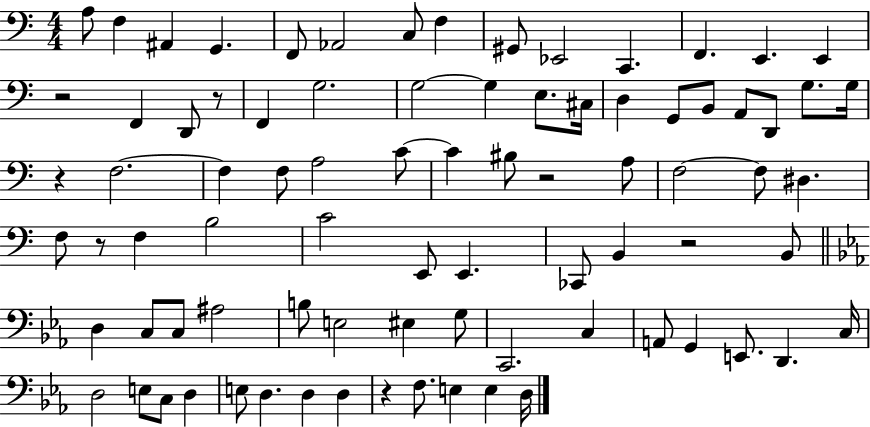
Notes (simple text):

A3/e F3/q A#2/q G2/q. F2/e Ab2/h C3/e F3/q G#2/e Eb2/h C2/q. F2/q. E2/q. E2/q R/h F2/q D2/e R/e F2/q G3/h. G3/h G3/q E3/e. C#3/s D3/q G2/e B2/e A2/e D2/e G3/e. G3/s R/q F3/h. F3/q F3/e A3/h C4/e C4/q B#3/e R/h A3/e F3/h F3/e D#3/q. F3/e R/e F3/q B3/h C4/h E2/e E2/q. Cb2/e B2/q R/h B2/e D3/q C3/e C3/e A#3/h B3/e E3/h E#3/q G3/e C2/h. C3/q A2/e G2/q E2/e. D2/q. C3/s D3/h E3/e C3/e D3/q E3/e D3/q. D3/q D3/q R/q F3/e. E3/q E3/q D3/s